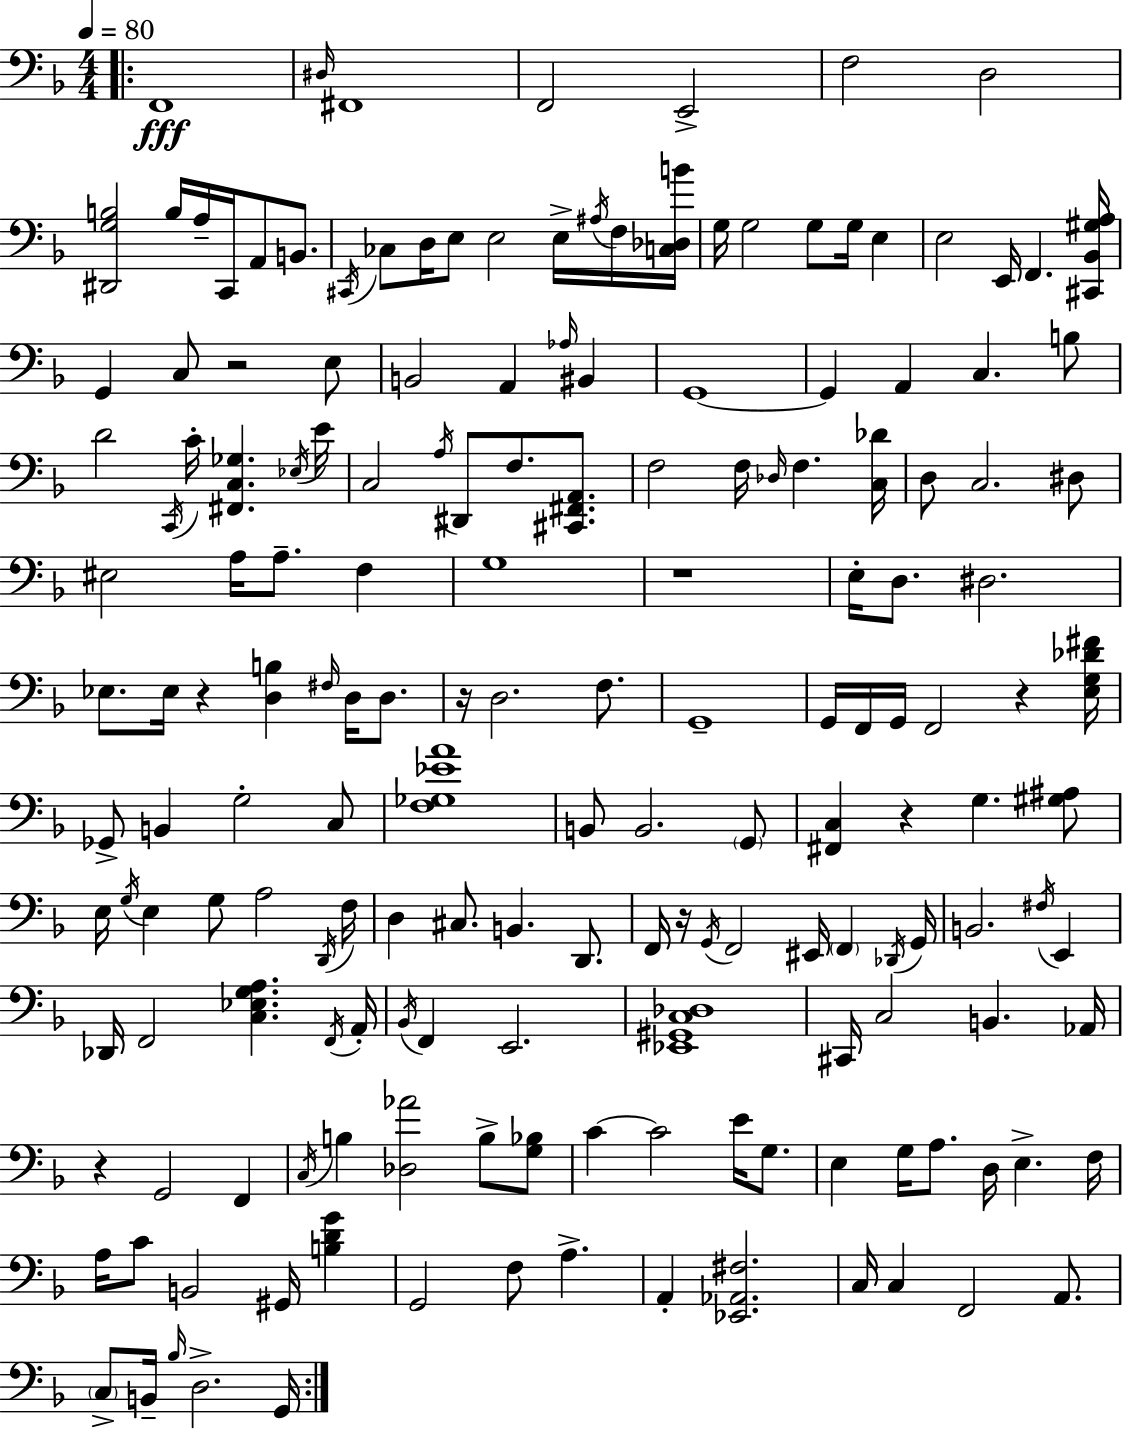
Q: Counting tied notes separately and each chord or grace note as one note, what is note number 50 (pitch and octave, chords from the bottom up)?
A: C3